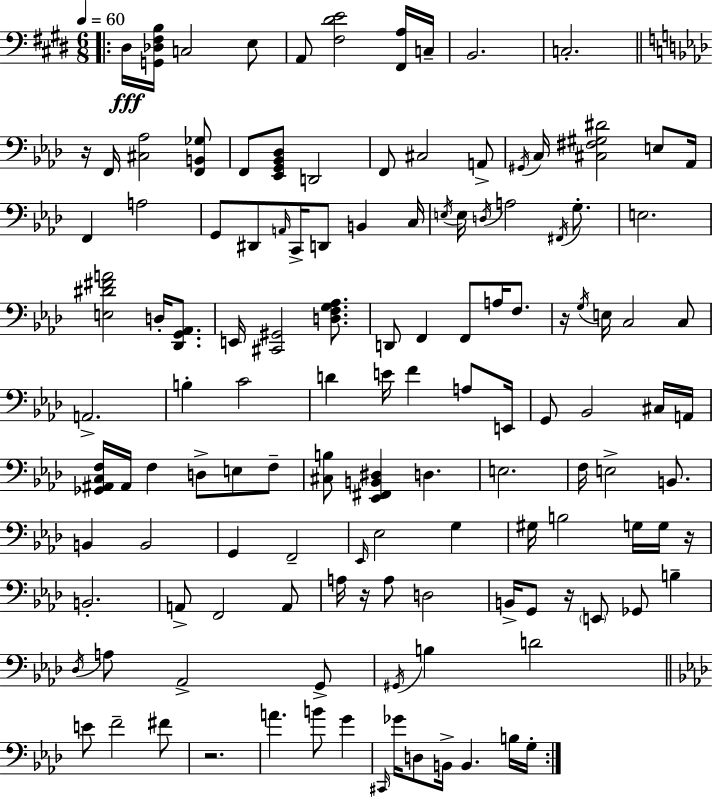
D#3/s [G2,Db3,F#3,B3]/s C3/h E3/e A2/e [F#3,D#4,E4]/h [F#2,A3]/s C3/s B2/h. C3/h. R/s F2/s [C#3,Ab3]/h [F2,B2,Gb3]/e F2/e [Eb2,G2,Bb2,Db3]/e D2/h F2/e C#3/h A2/e {G#2/s} C3/s [C#3,F#3,G#3,D#4]/h E3/e Ab2/s F2/q A3/h G2/e D#2/e {A2/s} C2/s D2/e B2/q C3/s {E3/s} E3/s {D3/s} A3/h {F#2/s} G3/e. E3/h. [E3,D#4,F#4,A4]/h D3/s [Db2,G2,Ab2]/e. E2/s [C#2,G#2]/h [D3,F3,G3,Ab3]/e. D2/e F2/q F2/e A3/s F3/e. R/s {G3/s} E3/s C3/h C3/e A2/h. B3/q C4/h D4/q E4/s F4/q A3/e E2/s G2/e Bb2/h C#3/s A2/s [Gb2,A#2,C3,F3]/s A#2/s F3/q D3/e E3/e F3/e [C#3,B3]/e [Eb2,F#2,B2,D#3]/q D3/q. E3/h. F3/s E3/h B2/e. B2/q B2/h G2/q F2/h {Eb2/s} Eb3/h G3/q G#3/s B3/h G3/s G3/s R/s B2/h. A2/e F2/h A2/e A3/s R/s A3/e D3/h B2/s G2/e R/s E2/e Gb2/e B3/q {Db3/s} A3/e Ab2/h G2/e {G#2/s} B3/q D4/h E4/e F4/h F#4/e R/h. A4/q. B4/e G4/q {C#2/s} Gb4/s D3/e B2/s B2/q. B3/s G3/s